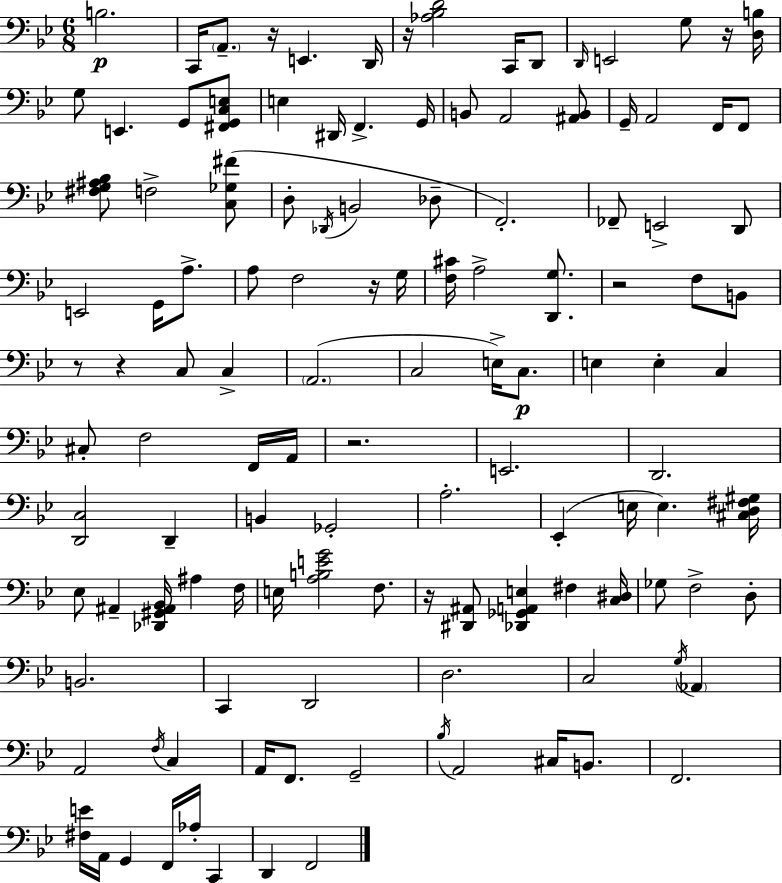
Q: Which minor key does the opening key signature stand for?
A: G minor